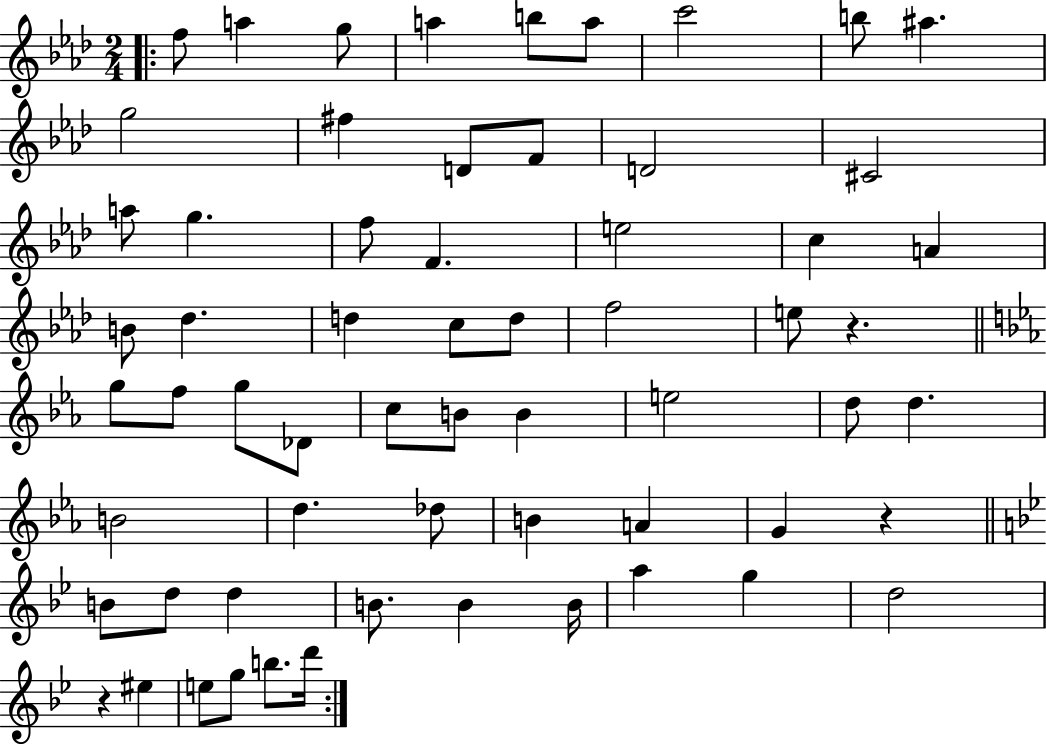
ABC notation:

X:1
T:
M:2/4
L:1/8
K:Ab
|: f =a2 g | =a2 =b =a | c'4 | =b ^a3 |
g4 | ^f2 =D =F | =D4 | ^C4 |
=a g3 | f F3 | =e4 | c2 =A2 |
=B d3 | =d2 c =d | f4 | =e z3 ||
K:Eb
g f g _D | c =B =B2 | =e4 | d d3 |
=B4 | d3 _d | =B2 =A2 | G2 z2 ||
K:Bb
=B d d2 | =B3/2 =B2 =B/2 | a2 g2 | d4 |
z2 ^e2 | =e g =b3/2 d'/2 :|